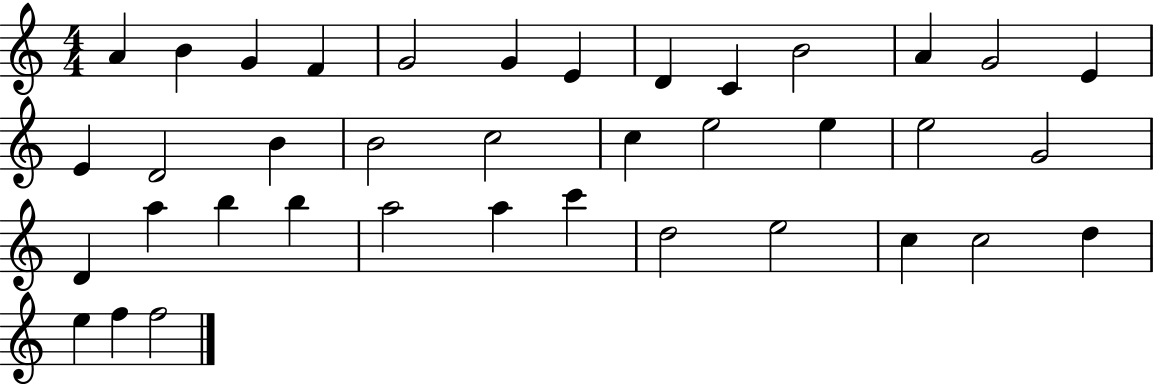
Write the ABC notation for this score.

X:1
T:
M:4/4
L:1/8
K:C
A2 B2 G2 F2 | G4 G2 E2 | D2 C2 B4 | A2 G4 E2 |
E2 D4 B2 | B4 c4 | c2 e4 e2 | e4 G4 |
D2 a2 b2 b2 | a4 a2 c'2 | d4 e4 | c2 c4 d2 |
e2 f2 f4 |]